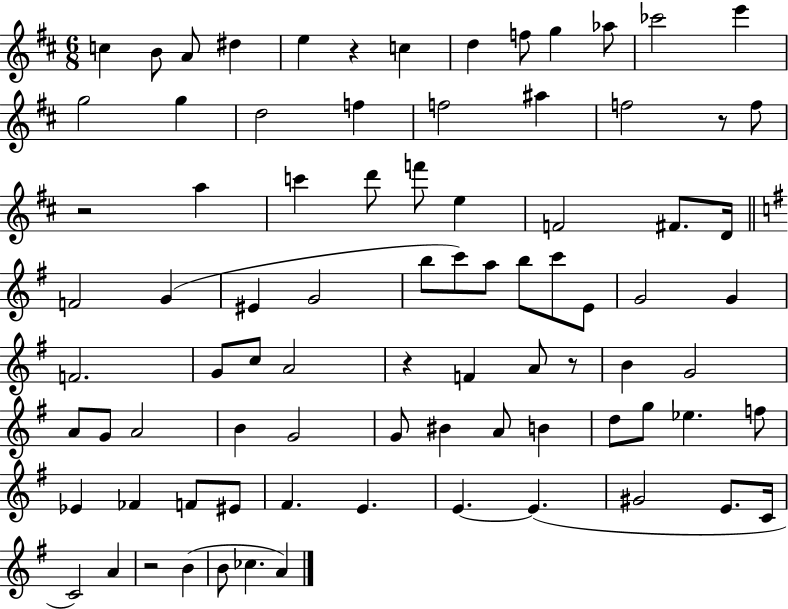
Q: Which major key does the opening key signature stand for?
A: D major